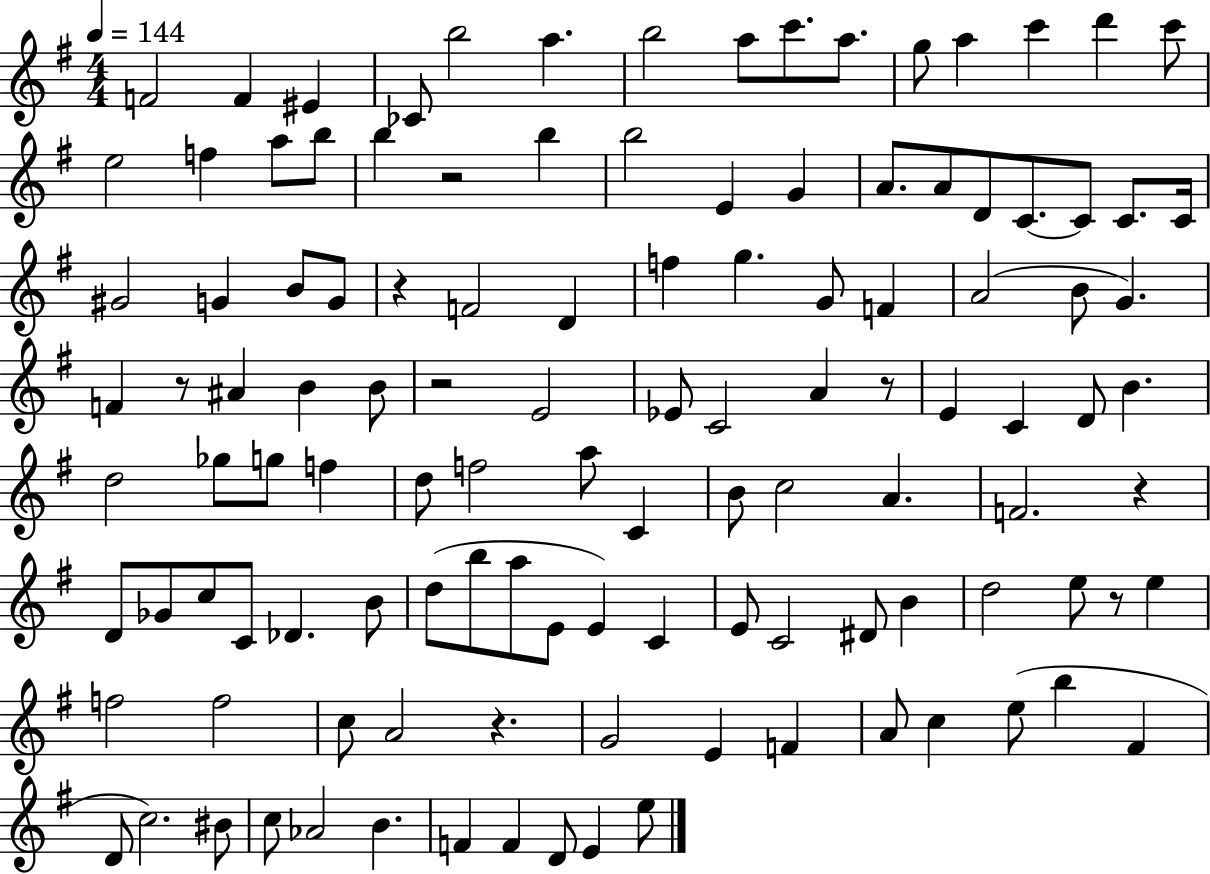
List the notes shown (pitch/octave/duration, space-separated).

F4/h F4/q E#4/q Cb4/e B5/h A5/q. B5/h A5/e C6/e. A5/e. G5/e A5/q C6/q D6/q C6/e E5/h F5/q A5/e B5/e B5/q R/h B5/q B5/h E4/q G4/q A4/e. A4/e D4/e C4/e. C4/e C4/e. C4/s G#4/h G4/q B4/e G4/e R/q F4/h D4/q F5/q G5/q. G4/e F4/q A4/h B4/e G4/q. F4/q R/e A#4/q B4/q B4/e R/h E4/h Eb4/e C4/h A4/q R/e E4/q C4/q D4/e B4/q. D5/h Gb5/e G5/e F5/q D5/e F5/h A5/e C4/q B4/e C5/h A4/q. F4/h. R/q D4/e Gb4/e C5/e C4/e Db4/q. B4/e D5/e B5/e A5/e E4/e E4/q C4/q E4/e C4/h D#4/e B4/q D5/h E5/e R/e E5/q F5/h F5/h C5/e A4/h R/q. G4/h E4/q F4/q A4/e C5/q E5/e B5/q F#4/q D4/e C5/h. B#4/e C5/e Ab4/h B4/q. F4/q F4/q D4/e E4/q E5/e